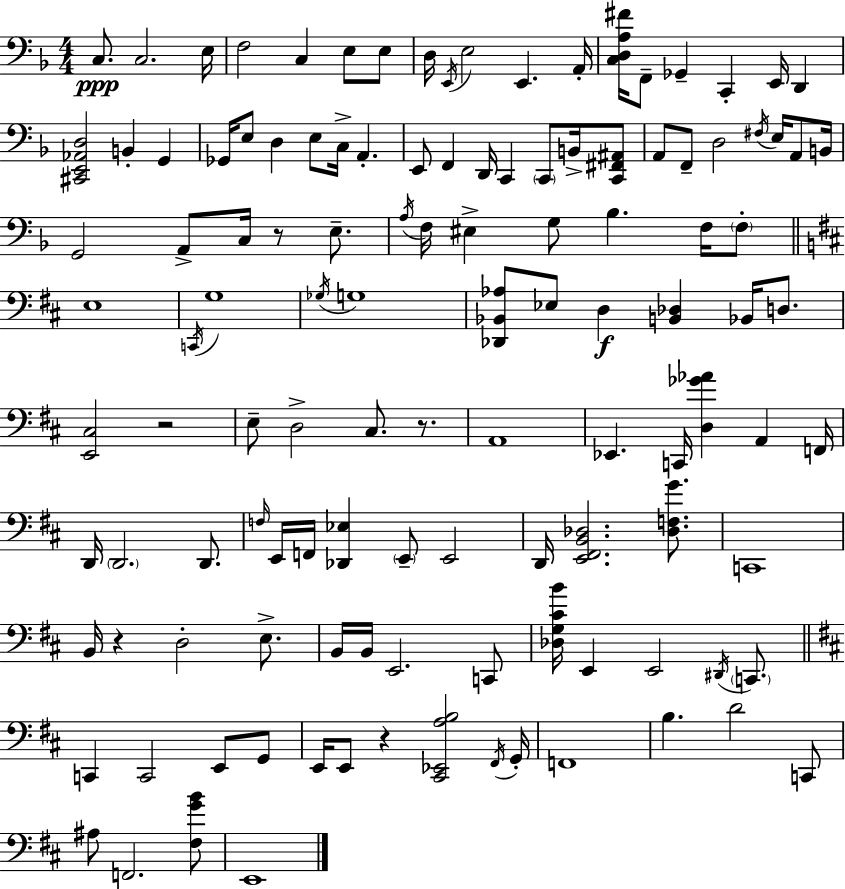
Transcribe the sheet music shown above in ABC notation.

X:1
T:
M:4/4
L:1/8
K:F clef=bass
!ppp!C,3/2 C,6 E,/2 | F,4 C,2 E, E, | D,/2 {/E,,/2} E,4 E,,3 .A,,/2 | [C,D,A,^F]/2 !tenuto!=F,, !tenuto!_G,,2 .C,,2 E,,/2 D,,2 |
[^C,,E,,_A,,D,]4 .=B,,2 G,,2 | _G,,/2 E, D,2 E, !accent!C,/2 .A,,3 | E,, F,,2 D,,/2 C,,2 C,, !accent!=B,,/2 [C,,^F,,^A,,] | A,, !tenuto!F,, D,4 {/^F,/2} E,/2 A,, =B,,/2 |
G,,4 !accent!A,, C,/2 z !tenuto!E,3/2 | {/A,/2} F,/2 !accent!^E,2 G, B,3 F,/2 .F, ||
K:D clef=bass
E,8 | {/=C,,/2} G,8 | {/_G,/2} =G,8 | [_D,,_B,,_A,] _E, !f!=D,2 [=B,,_D,]2 _B,,/2 =D,3/2 |
[E,,C,]4 z4 | !tenuto!E, !accent!D,4 C,3/2 z3/2 | A,,8 | _E,,3 =C,,/2 [D,_G_A]2 =A,,2 =F,,/2 |
D,,/2 D,,6 D,,3/2 | {=F,/2} E,,/2 =F,,/2 [_D,,_E,]2 !tenuto!=E,, =E,,4 | D,,/2 [E,,F,,B,,_D,]6 [_D,=F,G]3/2 | =C,,8 |
B,,/2 z2 .D,4 !accent!E,3/2 | B,,/2 B,,/2 E,,6 =C,, | [_D,G,CB]/2 E,,2 E,,4 {/^D,,/2} =C,,3/2 ||
K:D clef=bass
=C,,2 =C,,4 E,, G,, | E,,/2 E,, z2 [C,,_E,,A,B,]4 {/F,,/2} .G,,/2 | =F,,8 | B,3 D4 =C,, |
^A, =F,,6 [^F,GB] | E,,8 |]